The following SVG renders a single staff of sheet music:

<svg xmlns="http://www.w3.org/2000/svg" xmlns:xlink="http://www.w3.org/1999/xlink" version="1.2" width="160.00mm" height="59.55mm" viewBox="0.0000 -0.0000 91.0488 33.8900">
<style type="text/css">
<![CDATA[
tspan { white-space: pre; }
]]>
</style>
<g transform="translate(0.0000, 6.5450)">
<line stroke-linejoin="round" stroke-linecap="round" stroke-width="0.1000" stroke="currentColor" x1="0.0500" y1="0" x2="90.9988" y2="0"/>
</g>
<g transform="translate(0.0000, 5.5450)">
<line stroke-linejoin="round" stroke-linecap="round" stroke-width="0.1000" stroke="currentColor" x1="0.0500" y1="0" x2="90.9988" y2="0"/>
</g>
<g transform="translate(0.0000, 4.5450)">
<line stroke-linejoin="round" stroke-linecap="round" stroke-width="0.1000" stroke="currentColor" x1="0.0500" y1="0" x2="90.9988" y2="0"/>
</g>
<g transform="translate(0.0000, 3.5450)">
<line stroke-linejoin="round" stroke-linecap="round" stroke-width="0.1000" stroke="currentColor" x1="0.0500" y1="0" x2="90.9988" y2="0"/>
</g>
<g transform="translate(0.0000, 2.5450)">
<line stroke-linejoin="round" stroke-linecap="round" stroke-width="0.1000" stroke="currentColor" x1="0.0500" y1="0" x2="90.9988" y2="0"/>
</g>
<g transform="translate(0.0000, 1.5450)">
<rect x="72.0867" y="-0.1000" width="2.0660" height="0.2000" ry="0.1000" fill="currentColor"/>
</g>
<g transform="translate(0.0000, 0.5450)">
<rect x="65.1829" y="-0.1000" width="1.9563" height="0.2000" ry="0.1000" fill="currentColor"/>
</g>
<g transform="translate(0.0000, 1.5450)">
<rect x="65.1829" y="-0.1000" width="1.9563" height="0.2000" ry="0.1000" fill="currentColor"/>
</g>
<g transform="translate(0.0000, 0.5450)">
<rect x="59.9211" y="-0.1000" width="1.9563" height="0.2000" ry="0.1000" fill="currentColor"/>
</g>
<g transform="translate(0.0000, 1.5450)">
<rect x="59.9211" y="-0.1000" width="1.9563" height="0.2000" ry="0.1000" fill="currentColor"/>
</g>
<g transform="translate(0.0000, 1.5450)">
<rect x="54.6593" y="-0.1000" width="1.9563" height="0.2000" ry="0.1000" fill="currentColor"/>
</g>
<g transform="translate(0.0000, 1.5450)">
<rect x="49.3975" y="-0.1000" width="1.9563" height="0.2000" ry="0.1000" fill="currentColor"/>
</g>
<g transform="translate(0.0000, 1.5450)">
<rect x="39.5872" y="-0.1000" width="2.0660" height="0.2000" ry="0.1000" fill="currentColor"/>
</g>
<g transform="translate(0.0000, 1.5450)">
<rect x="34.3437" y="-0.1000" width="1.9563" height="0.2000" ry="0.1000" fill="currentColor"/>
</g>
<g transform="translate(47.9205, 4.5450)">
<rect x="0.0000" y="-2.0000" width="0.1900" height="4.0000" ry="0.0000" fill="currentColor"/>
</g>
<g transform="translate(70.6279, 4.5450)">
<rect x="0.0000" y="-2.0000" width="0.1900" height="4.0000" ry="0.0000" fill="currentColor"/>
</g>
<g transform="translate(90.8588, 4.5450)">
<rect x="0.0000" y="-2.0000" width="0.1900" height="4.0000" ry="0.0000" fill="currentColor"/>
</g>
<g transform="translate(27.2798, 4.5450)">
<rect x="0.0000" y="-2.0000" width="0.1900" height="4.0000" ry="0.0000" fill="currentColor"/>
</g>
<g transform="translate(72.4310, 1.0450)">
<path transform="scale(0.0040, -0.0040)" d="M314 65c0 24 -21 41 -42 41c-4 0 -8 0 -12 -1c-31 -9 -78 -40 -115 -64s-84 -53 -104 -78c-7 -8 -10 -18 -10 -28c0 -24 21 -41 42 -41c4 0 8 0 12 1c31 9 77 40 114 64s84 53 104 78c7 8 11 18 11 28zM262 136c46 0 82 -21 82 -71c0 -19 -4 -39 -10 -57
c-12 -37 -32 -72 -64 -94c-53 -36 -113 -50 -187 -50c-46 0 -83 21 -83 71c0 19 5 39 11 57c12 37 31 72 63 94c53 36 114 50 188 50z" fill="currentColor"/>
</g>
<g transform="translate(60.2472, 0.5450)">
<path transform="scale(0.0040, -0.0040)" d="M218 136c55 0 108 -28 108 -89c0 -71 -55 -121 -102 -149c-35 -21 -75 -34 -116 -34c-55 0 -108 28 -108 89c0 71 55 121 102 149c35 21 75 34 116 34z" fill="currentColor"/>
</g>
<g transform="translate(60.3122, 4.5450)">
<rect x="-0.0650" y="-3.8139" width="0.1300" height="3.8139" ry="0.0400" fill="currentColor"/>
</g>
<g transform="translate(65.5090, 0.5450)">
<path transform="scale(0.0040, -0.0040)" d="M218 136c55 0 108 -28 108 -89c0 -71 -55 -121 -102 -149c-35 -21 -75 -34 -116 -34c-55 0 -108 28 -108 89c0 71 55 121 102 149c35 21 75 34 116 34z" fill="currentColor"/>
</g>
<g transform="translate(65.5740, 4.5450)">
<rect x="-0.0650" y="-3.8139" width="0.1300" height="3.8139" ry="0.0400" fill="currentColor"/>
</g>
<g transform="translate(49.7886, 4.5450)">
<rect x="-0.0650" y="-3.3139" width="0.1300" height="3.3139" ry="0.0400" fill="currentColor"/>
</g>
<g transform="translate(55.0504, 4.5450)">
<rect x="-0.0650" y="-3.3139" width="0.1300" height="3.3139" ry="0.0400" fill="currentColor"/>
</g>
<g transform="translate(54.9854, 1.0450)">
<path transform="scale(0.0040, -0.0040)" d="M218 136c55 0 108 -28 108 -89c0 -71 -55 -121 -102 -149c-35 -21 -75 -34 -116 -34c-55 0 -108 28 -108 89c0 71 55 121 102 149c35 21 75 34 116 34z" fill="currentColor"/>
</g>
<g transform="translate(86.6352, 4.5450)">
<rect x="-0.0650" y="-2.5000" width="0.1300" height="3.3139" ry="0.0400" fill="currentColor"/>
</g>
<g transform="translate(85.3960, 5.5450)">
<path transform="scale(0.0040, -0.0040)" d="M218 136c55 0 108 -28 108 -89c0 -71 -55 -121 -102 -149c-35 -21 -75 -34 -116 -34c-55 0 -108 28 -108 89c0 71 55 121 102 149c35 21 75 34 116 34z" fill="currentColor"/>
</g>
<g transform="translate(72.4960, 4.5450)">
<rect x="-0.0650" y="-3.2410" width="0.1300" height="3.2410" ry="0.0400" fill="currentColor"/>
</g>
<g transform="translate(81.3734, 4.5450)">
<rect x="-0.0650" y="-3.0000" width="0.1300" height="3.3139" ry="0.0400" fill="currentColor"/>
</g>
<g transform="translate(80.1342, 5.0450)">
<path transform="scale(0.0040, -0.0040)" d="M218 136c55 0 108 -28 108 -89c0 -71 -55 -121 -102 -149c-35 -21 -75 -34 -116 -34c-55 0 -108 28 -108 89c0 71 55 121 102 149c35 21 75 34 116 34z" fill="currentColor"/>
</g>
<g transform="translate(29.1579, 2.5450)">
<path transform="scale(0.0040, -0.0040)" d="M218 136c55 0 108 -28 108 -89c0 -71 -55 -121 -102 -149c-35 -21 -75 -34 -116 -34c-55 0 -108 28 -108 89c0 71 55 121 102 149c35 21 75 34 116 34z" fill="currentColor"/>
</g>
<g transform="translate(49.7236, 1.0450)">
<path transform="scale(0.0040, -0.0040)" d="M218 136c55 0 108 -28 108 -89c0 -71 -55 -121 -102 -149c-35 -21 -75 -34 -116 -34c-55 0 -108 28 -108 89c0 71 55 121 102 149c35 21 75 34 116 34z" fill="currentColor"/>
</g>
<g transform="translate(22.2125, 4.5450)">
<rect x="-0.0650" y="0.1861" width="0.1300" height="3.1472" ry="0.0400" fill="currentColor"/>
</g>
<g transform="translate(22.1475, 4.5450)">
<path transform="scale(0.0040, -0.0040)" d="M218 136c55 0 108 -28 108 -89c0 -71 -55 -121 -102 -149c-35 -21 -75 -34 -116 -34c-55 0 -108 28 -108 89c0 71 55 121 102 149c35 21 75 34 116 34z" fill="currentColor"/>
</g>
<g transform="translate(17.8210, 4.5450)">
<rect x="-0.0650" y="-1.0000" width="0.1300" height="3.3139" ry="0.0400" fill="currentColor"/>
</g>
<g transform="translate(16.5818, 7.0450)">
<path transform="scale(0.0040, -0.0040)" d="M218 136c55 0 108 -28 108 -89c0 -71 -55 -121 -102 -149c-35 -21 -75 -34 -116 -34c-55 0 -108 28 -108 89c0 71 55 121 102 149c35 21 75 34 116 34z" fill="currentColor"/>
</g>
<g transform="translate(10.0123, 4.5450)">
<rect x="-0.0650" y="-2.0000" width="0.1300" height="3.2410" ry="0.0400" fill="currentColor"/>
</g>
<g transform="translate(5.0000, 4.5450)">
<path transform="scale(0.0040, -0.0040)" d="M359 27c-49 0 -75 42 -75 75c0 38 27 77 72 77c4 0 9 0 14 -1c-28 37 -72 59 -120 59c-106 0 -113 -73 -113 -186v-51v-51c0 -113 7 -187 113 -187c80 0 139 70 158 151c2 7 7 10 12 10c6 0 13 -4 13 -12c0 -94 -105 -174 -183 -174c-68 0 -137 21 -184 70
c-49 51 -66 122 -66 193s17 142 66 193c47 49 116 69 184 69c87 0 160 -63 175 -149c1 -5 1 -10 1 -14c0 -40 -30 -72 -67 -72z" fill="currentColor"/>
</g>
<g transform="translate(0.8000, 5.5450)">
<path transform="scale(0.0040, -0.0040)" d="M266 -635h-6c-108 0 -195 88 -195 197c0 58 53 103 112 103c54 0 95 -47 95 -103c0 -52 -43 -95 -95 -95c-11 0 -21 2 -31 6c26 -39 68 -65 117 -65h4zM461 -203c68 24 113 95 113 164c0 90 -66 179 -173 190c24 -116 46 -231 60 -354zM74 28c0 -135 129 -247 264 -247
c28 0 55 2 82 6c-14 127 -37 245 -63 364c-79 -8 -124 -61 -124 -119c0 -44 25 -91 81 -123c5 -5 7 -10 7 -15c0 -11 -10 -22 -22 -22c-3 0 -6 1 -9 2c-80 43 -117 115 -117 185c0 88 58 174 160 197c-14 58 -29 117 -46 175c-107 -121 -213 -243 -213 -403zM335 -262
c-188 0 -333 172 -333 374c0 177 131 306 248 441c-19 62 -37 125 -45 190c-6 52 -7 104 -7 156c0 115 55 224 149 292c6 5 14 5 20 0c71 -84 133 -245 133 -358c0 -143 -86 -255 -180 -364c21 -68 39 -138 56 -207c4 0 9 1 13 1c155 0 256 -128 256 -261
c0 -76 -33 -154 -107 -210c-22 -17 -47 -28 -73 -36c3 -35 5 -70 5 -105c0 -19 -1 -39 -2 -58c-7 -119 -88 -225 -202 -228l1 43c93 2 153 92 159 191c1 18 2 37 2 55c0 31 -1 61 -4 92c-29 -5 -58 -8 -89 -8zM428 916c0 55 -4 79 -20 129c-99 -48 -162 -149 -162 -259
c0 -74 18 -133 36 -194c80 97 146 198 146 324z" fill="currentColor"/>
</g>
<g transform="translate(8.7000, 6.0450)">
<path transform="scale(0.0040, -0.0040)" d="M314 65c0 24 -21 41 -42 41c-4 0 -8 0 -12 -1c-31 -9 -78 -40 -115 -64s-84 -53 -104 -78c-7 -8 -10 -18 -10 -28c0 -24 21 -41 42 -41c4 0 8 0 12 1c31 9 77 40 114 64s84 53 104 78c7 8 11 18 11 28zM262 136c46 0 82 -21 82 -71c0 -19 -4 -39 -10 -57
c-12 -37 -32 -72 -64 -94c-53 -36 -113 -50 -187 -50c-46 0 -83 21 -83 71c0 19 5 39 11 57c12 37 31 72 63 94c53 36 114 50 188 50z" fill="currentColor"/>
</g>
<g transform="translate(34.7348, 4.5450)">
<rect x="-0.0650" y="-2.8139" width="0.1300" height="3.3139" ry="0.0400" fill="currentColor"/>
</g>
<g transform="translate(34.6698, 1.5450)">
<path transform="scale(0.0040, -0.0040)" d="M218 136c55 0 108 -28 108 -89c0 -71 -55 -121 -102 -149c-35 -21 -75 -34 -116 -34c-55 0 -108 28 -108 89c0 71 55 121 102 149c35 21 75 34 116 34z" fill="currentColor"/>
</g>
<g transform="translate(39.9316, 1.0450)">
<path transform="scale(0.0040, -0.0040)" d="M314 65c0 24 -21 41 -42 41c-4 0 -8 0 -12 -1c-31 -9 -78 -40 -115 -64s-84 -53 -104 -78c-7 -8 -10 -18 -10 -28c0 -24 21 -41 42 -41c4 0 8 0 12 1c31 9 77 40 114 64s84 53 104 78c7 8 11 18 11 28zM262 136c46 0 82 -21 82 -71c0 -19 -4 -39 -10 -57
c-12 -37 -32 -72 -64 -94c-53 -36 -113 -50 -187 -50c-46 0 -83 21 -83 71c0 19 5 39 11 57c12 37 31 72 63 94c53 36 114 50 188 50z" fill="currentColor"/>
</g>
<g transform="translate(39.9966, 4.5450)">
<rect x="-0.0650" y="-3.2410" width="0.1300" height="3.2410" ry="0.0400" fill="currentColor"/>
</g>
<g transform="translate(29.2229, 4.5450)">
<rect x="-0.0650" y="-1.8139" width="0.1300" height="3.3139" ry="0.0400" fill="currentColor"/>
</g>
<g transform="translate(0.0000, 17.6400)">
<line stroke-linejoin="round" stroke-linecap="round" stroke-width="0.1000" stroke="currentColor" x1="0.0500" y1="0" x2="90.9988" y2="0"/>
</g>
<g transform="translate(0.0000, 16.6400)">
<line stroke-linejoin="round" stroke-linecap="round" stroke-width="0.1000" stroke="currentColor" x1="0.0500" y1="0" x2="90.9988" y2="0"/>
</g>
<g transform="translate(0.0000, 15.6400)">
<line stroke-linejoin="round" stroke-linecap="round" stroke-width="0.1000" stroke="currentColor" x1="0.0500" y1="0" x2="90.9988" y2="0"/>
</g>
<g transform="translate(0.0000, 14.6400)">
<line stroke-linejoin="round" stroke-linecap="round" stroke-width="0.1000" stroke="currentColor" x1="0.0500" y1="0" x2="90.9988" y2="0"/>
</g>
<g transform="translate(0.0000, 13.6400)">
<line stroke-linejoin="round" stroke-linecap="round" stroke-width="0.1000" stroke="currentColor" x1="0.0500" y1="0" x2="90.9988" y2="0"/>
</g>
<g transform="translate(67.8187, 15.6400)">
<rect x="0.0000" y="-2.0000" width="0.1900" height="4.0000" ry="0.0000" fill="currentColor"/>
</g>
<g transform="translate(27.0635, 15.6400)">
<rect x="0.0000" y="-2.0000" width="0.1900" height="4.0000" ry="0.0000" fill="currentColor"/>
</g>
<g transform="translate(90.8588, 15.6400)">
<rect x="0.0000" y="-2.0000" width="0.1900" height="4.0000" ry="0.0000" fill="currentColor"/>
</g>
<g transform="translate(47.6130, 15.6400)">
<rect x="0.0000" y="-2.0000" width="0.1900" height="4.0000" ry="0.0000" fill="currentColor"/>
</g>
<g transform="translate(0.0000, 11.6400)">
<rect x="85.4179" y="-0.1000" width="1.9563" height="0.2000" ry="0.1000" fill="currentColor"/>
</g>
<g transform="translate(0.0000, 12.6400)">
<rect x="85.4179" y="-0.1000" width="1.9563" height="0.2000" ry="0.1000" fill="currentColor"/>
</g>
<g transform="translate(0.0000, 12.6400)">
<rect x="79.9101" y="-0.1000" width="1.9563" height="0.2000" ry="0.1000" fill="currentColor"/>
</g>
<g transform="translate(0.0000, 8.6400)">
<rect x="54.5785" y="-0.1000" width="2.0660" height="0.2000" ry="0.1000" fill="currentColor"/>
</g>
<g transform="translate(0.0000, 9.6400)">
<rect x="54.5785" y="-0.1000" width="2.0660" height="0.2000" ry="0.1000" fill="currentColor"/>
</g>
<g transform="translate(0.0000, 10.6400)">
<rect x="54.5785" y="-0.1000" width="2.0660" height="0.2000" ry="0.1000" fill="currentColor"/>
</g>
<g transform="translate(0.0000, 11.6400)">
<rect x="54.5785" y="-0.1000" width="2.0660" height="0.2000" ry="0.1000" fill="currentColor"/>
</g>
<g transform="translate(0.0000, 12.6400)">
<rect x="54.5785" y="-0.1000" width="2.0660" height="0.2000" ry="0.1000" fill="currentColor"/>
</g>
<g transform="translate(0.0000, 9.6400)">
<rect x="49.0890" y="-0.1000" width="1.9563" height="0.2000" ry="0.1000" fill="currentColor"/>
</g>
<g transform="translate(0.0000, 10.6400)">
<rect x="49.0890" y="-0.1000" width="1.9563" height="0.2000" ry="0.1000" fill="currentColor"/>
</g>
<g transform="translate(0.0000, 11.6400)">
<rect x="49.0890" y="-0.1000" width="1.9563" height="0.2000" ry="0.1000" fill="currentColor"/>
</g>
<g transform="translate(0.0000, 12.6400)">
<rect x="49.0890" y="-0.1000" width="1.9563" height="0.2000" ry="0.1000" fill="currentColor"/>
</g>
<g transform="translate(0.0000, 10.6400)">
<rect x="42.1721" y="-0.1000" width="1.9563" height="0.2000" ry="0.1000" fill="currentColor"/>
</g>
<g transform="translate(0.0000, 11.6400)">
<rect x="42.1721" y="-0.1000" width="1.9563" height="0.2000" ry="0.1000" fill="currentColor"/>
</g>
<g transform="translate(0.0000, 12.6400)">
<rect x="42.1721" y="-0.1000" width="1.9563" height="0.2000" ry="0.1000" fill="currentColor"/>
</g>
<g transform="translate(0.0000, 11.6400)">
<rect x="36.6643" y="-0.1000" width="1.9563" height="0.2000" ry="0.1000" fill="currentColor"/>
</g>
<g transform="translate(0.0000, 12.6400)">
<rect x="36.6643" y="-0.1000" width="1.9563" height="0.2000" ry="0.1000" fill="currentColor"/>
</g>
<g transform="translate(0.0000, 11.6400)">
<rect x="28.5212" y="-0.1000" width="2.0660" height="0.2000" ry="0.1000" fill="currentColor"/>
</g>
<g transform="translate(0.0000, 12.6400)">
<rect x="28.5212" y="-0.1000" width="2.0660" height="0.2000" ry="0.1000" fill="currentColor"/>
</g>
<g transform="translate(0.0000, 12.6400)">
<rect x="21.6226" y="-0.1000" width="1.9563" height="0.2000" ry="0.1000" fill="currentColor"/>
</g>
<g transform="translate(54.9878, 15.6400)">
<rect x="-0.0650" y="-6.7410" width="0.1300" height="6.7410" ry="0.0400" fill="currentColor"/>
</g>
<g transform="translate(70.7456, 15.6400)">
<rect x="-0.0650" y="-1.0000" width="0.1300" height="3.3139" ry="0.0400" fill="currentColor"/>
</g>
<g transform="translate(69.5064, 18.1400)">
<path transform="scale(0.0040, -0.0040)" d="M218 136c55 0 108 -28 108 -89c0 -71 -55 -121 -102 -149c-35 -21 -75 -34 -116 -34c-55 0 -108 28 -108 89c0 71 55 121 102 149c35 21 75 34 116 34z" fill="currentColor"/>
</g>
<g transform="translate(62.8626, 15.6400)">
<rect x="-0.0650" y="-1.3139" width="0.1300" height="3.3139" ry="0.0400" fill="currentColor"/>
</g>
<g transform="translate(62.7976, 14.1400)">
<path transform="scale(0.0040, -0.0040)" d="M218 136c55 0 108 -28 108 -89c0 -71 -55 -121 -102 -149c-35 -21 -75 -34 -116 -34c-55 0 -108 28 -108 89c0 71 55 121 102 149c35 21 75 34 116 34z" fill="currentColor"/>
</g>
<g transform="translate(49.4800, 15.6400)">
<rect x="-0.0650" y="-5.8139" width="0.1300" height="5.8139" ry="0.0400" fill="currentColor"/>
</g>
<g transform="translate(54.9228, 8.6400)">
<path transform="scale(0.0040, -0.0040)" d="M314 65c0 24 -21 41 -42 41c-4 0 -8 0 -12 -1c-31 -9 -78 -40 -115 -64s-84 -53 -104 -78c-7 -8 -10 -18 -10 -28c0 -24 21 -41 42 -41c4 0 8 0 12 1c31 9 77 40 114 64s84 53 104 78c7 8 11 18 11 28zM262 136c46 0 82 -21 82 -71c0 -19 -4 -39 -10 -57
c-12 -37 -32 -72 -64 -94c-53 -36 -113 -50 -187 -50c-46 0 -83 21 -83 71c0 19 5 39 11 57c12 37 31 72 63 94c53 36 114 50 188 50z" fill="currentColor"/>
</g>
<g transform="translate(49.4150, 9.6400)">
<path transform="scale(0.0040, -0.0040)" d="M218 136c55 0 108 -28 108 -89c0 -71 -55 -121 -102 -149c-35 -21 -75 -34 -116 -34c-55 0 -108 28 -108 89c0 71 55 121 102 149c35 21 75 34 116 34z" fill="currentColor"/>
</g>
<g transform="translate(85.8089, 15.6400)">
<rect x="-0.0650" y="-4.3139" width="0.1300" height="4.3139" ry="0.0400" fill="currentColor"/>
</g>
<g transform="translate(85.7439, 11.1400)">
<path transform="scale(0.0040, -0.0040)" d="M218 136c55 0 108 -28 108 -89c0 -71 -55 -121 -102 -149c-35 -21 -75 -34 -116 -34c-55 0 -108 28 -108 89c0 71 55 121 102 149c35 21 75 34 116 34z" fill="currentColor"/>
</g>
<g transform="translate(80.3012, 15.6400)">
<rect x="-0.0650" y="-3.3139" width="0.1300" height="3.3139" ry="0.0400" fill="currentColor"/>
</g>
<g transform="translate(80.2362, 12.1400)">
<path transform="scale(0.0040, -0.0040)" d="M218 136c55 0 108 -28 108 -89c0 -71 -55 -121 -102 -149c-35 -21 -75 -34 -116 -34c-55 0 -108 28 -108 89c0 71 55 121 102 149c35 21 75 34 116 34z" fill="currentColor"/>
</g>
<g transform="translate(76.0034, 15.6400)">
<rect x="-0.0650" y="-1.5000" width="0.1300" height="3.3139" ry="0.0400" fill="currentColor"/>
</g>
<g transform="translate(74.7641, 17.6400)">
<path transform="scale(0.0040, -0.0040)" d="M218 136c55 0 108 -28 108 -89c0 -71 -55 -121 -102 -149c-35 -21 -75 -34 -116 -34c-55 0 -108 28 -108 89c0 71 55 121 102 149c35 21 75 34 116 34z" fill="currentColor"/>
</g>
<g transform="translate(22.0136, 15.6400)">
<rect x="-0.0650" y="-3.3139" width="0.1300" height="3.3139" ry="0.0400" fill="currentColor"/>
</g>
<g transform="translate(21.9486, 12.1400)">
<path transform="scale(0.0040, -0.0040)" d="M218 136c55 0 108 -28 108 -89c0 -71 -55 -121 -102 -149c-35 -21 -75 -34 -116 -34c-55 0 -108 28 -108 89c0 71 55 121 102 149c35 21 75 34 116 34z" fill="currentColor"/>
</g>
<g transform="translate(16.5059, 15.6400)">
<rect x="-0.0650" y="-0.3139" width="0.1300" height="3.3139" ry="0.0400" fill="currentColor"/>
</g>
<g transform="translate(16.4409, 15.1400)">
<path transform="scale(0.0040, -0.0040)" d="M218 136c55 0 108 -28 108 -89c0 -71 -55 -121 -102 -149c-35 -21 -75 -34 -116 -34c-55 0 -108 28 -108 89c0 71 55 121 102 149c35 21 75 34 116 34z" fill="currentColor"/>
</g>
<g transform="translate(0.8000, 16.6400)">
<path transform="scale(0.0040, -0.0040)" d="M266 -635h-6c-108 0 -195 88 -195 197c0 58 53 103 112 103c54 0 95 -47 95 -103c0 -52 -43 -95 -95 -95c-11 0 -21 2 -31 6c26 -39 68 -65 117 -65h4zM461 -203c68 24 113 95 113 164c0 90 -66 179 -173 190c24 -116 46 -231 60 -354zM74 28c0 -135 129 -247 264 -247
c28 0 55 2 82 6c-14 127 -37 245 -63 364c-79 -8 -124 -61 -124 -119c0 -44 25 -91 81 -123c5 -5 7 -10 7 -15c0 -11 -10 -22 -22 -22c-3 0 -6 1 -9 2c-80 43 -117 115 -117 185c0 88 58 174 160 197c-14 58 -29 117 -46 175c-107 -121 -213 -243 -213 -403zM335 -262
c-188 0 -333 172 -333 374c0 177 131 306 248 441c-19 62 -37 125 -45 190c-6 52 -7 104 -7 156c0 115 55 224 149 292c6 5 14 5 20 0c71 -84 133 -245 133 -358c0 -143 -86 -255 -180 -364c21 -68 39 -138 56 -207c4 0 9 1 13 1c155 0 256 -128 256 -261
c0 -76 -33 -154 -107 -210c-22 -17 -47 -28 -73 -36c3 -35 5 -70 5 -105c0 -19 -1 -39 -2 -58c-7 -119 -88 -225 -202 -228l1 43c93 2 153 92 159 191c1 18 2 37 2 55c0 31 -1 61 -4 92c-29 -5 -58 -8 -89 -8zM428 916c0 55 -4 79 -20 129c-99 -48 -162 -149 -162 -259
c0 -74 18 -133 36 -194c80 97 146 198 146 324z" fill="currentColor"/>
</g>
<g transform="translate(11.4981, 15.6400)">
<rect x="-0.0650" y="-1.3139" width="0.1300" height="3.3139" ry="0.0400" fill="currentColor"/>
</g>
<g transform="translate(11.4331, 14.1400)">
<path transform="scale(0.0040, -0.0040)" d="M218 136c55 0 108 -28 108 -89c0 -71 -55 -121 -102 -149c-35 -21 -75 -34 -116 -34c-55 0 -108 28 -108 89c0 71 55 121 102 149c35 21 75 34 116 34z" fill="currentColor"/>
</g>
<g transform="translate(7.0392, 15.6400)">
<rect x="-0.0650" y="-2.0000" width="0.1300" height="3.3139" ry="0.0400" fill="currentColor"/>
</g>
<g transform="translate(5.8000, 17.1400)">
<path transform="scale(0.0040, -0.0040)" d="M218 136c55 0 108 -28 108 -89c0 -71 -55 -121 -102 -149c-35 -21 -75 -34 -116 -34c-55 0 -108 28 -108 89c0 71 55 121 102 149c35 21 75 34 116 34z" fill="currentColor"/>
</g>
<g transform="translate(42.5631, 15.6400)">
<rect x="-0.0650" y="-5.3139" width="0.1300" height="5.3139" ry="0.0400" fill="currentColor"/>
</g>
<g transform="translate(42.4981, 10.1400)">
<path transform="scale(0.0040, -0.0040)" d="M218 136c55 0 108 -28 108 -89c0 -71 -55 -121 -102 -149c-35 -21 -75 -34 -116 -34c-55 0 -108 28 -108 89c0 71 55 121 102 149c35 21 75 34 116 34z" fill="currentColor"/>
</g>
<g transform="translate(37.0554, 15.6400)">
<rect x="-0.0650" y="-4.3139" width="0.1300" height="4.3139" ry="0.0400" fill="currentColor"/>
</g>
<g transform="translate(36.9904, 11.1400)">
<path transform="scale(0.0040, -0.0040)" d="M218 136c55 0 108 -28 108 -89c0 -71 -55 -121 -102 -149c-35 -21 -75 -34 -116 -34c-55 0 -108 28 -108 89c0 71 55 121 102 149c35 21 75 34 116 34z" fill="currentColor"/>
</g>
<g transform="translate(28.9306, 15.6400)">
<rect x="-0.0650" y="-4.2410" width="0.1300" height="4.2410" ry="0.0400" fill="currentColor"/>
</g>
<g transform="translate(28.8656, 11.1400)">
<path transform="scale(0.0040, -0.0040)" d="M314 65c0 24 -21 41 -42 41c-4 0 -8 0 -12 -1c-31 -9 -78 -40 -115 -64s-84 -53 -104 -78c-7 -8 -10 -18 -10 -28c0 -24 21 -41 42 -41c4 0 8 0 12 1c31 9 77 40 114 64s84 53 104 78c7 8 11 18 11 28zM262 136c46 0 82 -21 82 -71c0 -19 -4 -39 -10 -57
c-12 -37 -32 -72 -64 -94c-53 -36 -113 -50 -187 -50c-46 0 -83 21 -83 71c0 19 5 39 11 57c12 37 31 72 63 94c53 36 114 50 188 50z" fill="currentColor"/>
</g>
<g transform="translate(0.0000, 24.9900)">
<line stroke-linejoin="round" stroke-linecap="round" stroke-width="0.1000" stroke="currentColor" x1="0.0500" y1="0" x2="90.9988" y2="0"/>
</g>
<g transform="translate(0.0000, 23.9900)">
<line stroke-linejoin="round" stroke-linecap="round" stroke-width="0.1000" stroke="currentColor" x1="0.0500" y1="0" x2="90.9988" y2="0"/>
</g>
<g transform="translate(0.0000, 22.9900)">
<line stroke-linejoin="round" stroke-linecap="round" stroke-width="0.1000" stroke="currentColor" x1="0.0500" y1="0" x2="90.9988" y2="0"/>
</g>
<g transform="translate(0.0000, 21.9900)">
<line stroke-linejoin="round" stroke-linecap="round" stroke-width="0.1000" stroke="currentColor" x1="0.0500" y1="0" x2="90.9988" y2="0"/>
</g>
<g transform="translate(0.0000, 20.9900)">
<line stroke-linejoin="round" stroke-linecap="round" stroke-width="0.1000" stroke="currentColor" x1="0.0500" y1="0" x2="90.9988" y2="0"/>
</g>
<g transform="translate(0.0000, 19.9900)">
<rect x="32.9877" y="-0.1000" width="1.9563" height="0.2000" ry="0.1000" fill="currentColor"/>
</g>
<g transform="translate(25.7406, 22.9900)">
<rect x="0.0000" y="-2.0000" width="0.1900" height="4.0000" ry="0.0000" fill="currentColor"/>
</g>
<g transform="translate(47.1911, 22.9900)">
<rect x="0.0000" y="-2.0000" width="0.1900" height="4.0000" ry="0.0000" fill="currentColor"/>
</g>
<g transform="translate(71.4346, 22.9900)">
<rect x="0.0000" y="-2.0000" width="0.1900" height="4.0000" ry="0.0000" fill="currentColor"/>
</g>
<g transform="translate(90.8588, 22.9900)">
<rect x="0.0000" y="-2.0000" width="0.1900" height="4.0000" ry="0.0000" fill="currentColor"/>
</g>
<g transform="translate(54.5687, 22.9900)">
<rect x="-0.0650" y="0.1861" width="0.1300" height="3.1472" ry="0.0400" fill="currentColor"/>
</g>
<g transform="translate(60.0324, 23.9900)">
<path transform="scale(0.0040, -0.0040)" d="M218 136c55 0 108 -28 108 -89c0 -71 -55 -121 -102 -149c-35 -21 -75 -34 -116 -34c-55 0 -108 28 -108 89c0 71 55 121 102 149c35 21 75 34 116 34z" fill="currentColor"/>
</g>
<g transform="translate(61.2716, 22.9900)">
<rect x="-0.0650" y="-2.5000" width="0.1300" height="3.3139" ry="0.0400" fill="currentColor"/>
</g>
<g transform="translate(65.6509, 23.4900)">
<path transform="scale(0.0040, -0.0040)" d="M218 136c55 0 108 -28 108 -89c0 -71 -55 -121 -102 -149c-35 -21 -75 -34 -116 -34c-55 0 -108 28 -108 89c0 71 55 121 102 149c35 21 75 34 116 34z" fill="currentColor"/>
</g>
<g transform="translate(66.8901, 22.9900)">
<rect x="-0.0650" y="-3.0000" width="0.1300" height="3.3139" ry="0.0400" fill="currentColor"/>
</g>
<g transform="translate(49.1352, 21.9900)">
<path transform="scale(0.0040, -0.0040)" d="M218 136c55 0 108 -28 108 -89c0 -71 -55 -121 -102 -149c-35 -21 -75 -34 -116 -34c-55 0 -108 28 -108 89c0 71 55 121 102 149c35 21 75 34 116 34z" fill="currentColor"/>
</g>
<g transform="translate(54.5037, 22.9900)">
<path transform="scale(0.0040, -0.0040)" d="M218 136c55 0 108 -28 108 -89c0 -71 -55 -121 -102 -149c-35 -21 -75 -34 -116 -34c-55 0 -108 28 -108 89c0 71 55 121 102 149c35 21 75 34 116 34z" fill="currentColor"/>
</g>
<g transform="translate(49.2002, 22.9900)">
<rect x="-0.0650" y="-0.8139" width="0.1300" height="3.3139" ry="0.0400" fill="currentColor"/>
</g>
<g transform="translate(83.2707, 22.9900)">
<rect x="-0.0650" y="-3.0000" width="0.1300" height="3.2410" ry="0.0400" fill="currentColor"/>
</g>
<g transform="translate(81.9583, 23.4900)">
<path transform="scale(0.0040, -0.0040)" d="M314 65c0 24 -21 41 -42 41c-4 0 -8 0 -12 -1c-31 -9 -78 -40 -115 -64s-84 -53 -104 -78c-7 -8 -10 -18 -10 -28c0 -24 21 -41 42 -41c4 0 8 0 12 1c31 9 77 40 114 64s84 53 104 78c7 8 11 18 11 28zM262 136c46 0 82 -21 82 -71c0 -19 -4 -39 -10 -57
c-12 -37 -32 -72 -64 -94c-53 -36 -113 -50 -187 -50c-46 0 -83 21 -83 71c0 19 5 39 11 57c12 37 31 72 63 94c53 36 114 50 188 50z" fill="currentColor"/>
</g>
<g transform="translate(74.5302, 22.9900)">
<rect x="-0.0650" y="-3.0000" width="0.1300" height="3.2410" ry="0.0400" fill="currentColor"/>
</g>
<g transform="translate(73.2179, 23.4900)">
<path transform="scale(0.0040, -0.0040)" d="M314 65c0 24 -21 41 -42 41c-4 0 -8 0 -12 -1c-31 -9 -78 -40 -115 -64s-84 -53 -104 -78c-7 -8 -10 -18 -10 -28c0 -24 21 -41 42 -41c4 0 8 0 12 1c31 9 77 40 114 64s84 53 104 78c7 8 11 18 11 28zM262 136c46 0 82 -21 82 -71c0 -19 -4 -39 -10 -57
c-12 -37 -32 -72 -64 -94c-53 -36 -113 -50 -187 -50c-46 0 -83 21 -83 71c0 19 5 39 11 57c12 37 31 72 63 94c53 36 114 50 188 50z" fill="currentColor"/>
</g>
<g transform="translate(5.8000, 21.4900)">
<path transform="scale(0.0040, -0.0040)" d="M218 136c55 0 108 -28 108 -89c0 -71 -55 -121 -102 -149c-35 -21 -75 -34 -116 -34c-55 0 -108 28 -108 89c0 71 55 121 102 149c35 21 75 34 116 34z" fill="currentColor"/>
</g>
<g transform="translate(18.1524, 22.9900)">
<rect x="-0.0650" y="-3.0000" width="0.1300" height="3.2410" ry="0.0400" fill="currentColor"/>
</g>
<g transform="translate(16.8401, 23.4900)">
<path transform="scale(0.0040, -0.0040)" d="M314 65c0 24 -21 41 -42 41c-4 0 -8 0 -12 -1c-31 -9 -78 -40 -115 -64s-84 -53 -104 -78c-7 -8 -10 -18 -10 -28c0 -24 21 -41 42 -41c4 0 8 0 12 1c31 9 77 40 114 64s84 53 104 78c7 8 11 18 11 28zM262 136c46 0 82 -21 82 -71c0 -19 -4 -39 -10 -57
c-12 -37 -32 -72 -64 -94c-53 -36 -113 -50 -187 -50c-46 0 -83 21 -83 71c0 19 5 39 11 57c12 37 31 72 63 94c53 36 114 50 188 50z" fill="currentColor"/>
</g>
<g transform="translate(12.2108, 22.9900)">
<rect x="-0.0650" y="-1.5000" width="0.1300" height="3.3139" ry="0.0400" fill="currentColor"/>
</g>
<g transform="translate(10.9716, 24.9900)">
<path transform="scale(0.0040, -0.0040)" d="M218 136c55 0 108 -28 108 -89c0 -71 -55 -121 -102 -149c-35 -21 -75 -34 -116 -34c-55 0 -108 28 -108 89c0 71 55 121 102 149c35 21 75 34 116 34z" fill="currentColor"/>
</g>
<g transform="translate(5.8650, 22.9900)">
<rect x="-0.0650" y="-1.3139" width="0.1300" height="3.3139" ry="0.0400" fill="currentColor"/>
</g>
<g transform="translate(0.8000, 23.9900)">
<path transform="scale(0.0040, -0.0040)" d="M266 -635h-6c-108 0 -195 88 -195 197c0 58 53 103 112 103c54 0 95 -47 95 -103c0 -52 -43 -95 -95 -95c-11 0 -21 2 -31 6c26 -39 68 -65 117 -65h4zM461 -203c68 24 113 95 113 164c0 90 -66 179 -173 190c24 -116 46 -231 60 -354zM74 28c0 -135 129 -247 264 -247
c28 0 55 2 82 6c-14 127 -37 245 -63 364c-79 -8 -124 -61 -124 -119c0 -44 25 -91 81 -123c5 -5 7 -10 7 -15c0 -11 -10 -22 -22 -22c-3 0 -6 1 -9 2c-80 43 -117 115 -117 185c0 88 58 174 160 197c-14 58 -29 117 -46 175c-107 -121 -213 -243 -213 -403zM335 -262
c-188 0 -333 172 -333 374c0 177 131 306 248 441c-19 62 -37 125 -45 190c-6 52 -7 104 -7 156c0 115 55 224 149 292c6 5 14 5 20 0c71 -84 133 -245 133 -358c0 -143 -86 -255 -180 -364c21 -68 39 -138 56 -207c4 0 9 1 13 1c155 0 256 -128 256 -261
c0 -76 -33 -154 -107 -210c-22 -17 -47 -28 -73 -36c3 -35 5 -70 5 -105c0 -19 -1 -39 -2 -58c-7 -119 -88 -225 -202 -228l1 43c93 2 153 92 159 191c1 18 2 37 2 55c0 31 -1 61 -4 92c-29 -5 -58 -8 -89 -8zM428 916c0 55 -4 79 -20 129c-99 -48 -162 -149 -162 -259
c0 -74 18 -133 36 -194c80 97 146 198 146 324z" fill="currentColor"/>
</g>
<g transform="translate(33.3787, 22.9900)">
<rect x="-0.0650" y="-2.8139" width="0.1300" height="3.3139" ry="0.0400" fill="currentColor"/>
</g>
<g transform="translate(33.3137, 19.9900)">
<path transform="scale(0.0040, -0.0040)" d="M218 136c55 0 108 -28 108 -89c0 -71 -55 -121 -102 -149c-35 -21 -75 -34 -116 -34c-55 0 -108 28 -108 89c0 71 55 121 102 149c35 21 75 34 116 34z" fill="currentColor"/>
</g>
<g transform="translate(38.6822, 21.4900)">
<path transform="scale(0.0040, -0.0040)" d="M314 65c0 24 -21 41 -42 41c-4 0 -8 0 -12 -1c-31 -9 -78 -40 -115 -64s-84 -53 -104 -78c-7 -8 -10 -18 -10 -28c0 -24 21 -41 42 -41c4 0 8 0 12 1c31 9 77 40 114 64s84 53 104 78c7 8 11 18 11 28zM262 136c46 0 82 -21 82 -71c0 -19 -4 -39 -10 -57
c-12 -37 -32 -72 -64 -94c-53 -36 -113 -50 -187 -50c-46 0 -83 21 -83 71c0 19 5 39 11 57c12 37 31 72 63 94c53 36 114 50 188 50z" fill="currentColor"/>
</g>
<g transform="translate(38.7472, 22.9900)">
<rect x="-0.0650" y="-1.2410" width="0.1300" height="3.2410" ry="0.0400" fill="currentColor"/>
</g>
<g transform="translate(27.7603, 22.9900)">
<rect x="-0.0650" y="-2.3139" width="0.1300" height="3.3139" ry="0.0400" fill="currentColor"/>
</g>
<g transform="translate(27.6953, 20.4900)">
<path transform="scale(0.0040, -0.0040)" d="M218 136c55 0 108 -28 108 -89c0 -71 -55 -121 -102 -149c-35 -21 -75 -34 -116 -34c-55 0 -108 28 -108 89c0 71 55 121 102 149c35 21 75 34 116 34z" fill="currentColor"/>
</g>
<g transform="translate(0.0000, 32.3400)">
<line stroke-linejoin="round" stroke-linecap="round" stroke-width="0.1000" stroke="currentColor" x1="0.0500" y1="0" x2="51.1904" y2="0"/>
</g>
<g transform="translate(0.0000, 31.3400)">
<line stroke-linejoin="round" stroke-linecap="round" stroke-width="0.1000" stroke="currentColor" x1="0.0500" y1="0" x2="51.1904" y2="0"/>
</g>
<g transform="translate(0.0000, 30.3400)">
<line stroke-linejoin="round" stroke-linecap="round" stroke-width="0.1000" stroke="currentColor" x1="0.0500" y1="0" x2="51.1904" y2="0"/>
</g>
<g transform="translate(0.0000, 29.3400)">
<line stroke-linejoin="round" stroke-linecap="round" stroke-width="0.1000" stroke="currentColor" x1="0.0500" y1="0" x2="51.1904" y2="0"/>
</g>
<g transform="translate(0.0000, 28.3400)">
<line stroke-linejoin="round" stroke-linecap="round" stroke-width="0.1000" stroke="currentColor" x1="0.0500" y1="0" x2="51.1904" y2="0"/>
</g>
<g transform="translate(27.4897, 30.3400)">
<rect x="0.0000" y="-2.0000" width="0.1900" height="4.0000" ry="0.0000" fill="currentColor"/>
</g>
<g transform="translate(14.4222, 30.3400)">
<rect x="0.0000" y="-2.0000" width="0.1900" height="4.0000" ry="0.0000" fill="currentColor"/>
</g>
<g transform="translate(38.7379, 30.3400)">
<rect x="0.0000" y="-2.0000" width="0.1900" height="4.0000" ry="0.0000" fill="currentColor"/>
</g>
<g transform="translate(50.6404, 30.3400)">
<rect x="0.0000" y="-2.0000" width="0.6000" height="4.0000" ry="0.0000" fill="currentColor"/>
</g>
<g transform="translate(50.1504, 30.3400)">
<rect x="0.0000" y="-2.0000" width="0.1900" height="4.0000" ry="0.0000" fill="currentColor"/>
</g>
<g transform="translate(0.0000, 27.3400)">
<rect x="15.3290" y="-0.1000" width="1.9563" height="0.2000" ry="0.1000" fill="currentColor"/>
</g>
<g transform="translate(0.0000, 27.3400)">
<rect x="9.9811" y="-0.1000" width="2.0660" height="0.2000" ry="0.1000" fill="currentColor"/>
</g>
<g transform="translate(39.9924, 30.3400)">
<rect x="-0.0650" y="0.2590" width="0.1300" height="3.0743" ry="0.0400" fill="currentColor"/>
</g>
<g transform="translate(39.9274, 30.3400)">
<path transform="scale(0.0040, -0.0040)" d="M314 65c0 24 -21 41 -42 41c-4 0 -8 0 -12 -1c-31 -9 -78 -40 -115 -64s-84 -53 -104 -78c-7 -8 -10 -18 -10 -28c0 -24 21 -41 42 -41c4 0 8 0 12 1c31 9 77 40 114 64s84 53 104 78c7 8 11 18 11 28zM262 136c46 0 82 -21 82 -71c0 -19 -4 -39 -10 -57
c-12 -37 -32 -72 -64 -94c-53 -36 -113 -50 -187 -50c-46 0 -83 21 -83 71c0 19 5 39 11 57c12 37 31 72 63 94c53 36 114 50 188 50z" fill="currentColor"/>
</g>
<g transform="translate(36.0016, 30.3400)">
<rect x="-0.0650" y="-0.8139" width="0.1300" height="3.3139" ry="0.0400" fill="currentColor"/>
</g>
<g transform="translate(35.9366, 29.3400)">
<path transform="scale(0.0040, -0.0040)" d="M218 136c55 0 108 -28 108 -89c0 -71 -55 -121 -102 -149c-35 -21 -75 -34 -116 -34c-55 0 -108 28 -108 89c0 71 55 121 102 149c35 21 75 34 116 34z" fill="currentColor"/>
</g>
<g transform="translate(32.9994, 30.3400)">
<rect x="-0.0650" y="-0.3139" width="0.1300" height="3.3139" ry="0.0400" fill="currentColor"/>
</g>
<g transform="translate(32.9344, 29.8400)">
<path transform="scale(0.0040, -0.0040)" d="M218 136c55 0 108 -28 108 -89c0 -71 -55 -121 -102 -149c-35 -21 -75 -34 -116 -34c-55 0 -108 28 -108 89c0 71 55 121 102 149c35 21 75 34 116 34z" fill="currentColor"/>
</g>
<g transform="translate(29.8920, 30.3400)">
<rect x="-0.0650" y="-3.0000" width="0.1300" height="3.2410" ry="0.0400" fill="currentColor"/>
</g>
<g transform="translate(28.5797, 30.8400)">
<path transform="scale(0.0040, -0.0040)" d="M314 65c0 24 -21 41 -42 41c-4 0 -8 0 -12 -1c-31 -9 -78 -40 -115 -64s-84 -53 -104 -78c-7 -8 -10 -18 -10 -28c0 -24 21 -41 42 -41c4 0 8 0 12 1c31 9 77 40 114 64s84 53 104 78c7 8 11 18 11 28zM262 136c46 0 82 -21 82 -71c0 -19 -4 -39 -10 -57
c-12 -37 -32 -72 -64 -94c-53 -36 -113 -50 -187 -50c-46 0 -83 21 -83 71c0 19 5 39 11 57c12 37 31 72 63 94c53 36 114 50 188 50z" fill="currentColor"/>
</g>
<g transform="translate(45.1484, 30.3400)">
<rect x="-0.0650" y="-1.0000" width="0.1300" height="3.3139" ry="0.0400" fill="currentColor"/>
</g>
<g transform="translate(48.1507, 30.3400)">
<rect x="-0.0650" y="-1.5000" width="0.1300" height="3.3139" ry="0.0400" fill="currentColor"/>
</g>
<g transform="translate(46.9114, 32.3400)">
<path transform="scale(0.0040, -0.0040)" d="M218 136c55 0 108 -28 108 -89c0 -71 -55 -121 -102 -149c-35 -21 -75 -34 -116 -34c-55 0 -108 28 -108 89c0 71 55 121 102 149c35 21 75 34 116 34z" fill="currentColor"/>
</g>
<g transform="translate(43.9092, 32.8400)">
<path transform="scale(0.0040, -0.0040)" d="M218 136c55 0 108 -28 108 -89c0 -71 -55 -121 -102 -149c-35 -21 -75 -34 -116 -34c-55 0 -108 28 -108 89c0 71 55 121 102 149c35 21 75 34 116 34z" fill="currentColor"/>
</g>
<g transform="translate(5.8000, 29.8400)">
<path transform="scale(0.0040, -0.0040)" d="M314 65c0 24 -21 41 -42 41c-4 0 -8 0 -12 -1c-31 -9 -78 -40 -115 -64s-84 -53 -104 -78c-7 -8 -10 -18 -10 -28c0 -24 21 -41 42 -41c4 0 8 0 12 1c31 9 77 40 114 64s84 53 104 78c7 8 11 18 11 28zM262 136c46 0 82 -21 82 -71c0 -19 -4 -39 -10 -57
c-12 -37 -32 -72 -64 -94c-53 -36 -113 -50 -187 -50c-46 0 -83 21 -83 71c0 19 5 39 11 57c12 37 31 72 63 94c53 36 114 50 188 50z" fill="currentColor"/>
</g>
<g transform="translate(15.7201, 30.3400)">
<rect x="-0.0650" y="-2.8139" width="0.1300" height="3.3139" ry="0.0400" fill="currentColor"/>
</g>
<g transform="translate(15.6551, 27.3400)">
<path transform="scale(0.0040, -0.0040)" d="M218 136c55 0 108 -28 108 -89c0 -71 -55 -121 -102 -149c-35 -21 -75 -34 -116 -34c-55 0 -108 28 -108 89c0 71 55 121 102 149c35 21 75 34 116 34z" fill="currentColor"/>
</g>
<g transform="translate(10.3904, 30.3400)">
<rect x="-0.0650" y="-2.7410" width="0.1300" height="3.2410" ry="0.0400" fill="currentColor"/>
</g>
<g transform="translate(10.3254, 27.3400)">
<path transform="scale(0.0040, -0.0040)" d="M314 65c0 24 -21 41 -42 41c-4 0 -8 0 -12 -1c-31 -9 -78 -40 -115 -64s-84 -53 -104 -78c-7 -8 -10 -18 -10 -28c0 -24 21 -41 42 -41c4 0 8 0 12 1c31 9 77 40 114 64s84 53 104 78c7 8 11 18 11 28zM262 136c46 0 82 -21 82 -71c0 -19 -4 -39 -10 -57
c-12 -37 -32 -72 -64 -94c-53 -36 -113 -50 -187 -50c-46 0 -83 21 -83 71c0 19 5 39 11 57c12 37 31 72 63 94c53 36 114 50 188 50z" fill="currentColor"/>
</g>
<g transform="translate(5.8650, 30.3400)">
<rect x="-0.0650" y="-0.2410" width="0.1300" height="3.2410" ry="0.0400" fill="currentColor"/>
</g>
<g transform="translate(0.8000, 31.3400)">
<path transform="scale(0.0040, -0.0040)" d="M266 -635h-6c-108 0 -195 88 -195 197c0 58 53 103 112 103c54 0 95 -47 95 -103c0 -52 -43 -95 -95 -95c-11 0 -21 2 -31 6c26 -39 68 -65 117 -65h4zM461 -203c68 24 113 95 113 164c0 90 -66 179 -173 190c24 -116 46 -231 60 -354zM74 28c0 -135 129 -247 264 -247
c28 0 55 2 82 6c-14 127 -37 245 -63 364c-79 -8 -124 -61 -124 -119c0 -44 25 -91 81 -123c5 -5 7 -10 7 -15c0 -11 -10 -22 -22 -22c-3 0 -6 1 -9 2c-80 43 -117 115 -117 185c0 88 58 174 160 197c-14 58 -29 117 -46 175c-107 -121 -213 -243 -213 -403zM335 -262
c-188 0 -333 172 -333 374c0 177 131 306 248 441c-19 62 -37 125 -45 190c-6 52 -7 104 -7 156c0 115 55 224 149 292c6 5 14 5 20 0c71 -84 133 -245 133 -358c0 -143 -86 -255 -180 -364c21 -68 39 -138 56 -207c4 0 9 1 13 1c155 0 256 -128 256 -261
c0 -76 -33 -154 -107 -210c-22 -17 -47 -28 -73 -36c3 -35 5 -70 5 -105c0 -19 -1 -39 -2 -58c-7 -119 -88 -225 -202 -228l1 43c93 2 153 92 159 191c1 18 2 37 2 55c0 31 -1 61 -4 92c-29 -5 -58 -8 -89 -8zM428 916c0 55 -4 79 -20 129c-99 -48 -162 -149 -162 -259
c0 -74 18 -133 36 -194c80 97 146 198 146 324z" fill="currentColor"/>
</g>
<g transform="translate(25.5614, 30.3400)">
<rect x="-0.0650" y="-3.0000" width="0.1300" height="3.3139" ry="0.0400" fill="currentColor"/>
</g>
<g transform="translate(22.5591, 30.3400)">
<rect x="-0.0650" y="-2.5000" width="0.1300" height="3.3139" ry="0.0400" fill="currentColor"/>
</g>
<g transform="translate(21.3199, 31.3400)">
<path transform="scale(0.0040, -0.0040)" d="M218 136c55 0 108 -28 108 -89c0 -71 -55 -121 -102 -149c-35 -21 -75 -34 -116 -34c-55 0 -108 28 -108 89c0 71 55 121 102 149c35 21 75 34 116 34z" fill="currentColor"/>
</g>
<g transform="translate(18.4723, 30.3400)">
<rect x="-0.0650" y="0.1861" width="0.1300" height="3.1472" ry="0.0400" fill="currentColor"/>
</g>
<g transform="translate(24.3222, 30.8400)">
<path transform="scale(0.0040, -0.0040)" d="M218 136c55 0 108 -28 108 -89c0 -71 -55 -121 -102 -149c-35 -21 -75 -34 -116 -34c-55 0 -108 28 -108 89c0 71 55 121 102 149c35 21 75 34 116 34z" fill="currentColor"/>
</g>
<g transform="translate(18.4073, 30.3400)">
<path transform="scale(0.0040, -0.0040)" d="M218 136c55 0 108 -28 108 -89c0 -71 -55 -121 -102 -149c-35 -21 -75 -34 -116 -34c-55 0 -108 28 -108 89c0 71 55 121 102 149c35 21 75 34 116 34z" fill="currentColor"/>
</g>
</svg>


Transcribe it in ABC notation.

X:1
T:
M:C
L:1/8
K:C
F4 D2 B2 | f2 a2 b4 | b2 b2 c'2 c'2 | b4 A2 G2 |
F2 e2 c2 b2 | d'4 d'2 f'2 | g'2 b'4 e2 | D2 E2 b2 d'2 |
e2 E2 A4 | g2 a2 e4 | d2 B2 G2 A2 | A4 A4 |
c4 a4 | a2 B2 G2 A2 | A4 c2 d2 | B4 D2 E2 |]